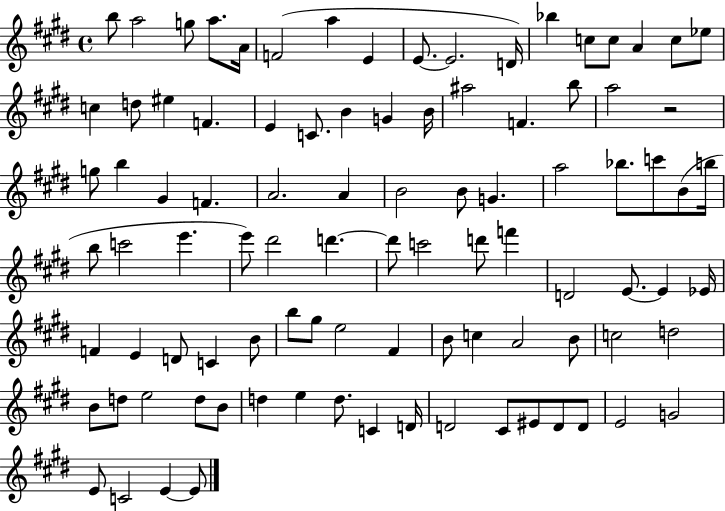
{
  \clef treble
  \time 4/4
  \defaultTimeSignature
  \key e \major
  b''8 a''2 g''8 a''8. a'16 | f'2( a''4 e'4 | e'8.~ e'2. d'16) | bes''4 c''8 c''8 a'4 c''8 ees''8 | \break c''4 d''8 eis''4 f'4. | e'4 c'8. b'4 g'4 b'16 | ais''2 f'4. b''8 | a''2 r2 | \break g''8 b''4 gis'4 f'4. | a'2. a'4 | b'2 b'8 g'4. | a''2 bes''8. c'''8 b'8( b''16 | \break b''8 c'''2 e'''4. | e'''8) dis'''2 d'''4.~ | d'''8 c'''2 d'''8 f'''4 | d'2 e'8.~ e'4 ees'16 | \break f'4 e'4 d'8 c'4 b'8 | b''8 gis''8 e''2 fis'4 | b'8 c''4 a'2 b'8 | c''2 d''2 | \break b'8 d''8 e''2 d''8 b'8 | d''4 e''4 d''8. c'4 d'16 | d'2 cis'8 eis'8 d'8 d'8 | e'2 g'2 | \break e'8 c'2 e'4~ e'8 | \bar "|."
}